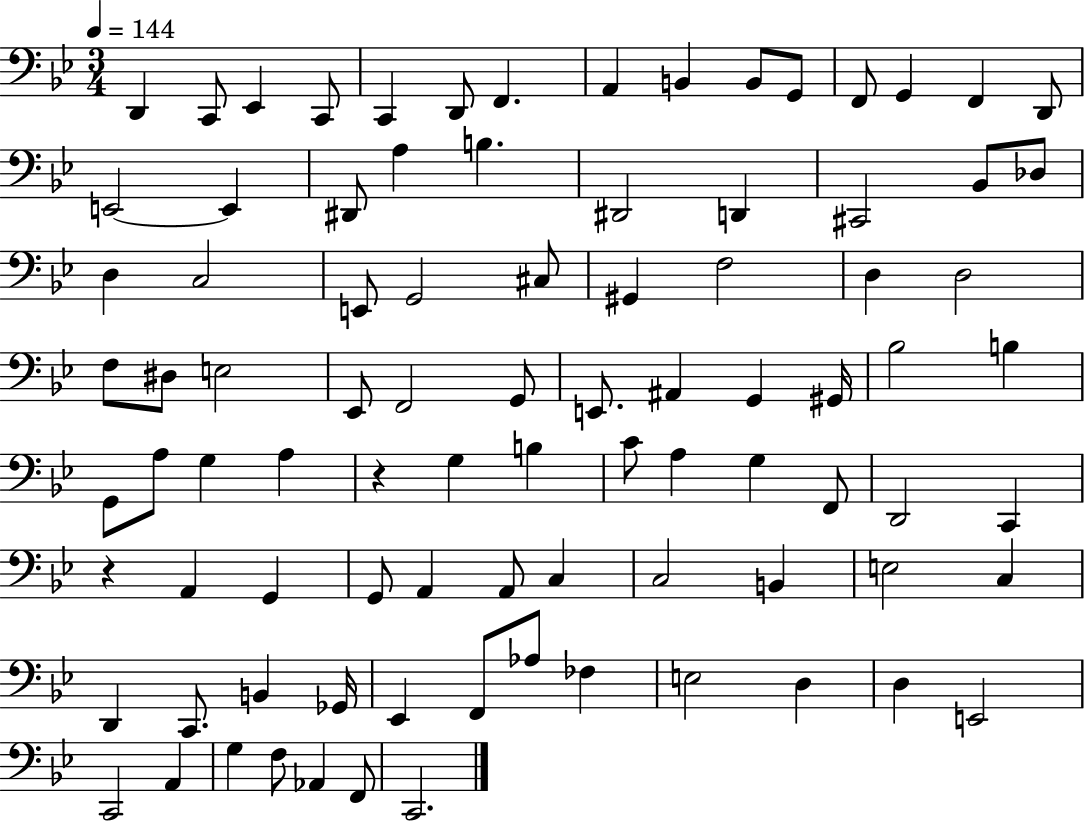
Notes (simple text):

D2/q C2/e Eb2/q C2/e C2/q D2/e F2/q. A2/q B2/q B2/e G2/e F2/e G2/q F2/q D2/e E2/h E2/q D#2/e A3/q B3/q. D#2/h D2/q C#2/h Bb2/e Db3/e D3/q C3/h E2/e G2/h C#3/e G#2/q F3/h D3/q D3/h F3/e D#3/e E3/h Eb2/e F2/h G2/e E2/e. A#2/q G2/q G#2/s Bb3/h B3/q G2/e A3/e G3/q A3/q R/q G3/q B3/q C4/e A3/q G3/q F2/e D2/h C2/q R/q A2/q G2/q G2/e A2/q A2/e C3/q C3/h B2/q E3/h C3/q D2/q C2/e. B2/q Gb2/s Eb2/q F2/e Ab3/e Fb3/q E3/h D3/q D3/q E2/h C2/h A2/q G3/q F3/e Ab2/q F2/e C2/h.